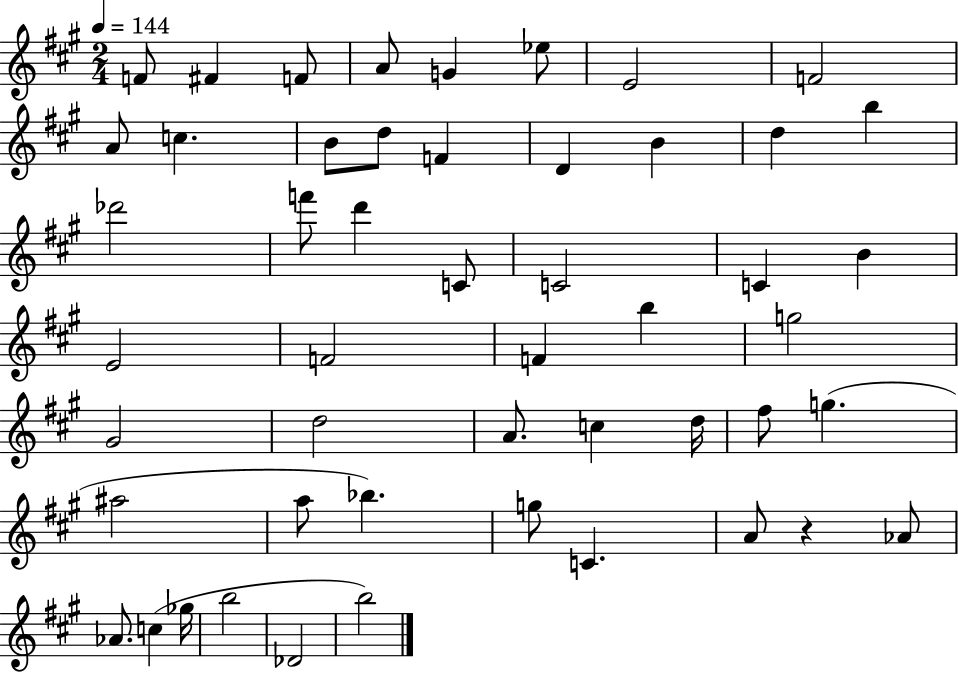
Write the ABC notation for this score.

X:1
T:
M:2/4
L:1/8
Q:1/4=144
K:A
=F ^F2 =F | A =G2 _e | E4 | =F4 |
A =c3 | B d =F2 | D2 B2 | d2 b2 |
_d'4 | =f' d'2 =C | =C4 | =C2 B2 |
E4 | =F4 | =F2 b2 | =g4 |
G4 | d4 | A3/2 =c2 d/2 | f (=g3 |
^a4 | a _b3) | =g =C3 | A z2 _A |
_A3/2 (=c2 _g/2 | b4 | _D4 | b4) |]